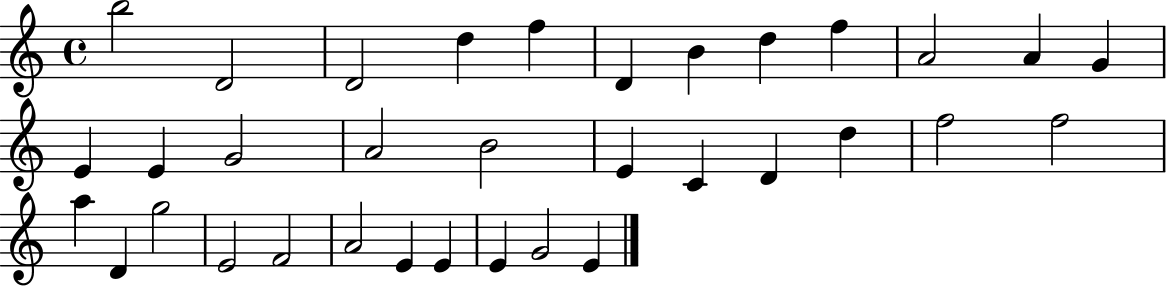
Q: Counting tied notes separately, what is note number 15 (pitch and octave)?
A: G4